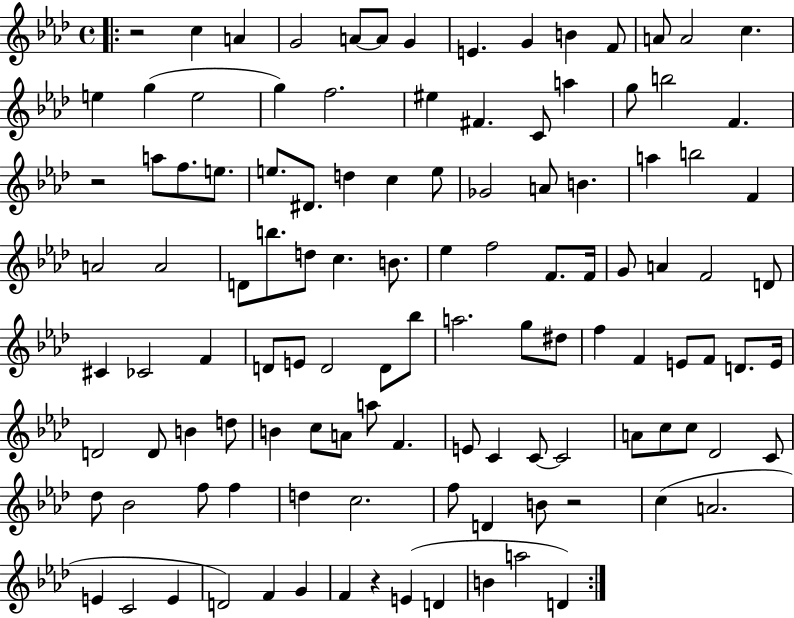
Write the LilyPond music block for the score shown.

{
  \clef treble
  \time 4/4
  \defaultTimeSignature
  \key aes \major
  \repeat volta 2 { \bar ".|:" r2 c''4 a'4 | g'2 a'8~ a'8 g'4 | e'4. g'4 b'4 f'8 | a'8 a'2 c''4. | \break e''4 g''4( e''2 | g''4) f''2. | eis''4 fis'4. c'8 a''4 | g''8 b''2 f'4. | \break r2 a''8 f''8. e''8. | e''8. dis'8. d''4 c''4 e''8 | ges'2 a'8 b'4. | a''4 b''2 f'4 | \break a'2 a'2 | d'8 b''8. d''8 c''4. b'8. | ees''4 f''2 f'8. f'16 | g'8 a'4 f'2 d'8 | \break cis'4 ces'2 f'4 | d'8 e'8 d'2 d'8 bes''8 | a''2. g''8 dis''8 | f''4 f'4 e'8 f'8 d'8. e'16 | \break d'2 d'8 b'4 d''8 | b'4 c''8 a'8 a''8 f'4. | e'8 c'4 c'8~ c'2 | a'8 c''8 c''8 des'2 c'8 | \break des''8 bes'2 f''8 f''4 | d''4 c''2. | f''8 d'4 b'8 r2 | c''4( a'2. | \break e'4 c'2 e'4 | d'2) f'4 g'4 | f'4 r4 e'4( d'4 | b'4 a''2 d'4) | \break }
}